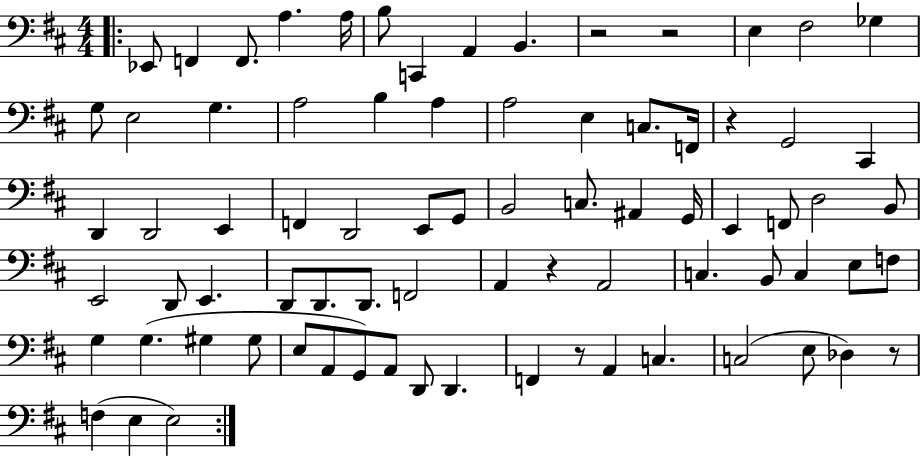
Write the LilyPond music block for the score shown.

{
  \clef bass
  \numericTimeSignature
  \time 4/4
  \key d \major
  \repeat volta 2 { \bar ".|:" ees,8 f,4 f,8. a4. a16 | b8 c,4 a,4 b,4. | r2 r2 | e4 fis2 ges4 | \break g8 e2 g4. | a2 b4 a4 | a2 e4 c8. f,16 | r4 g,2 cis,4 | \break d,4 d,2 e,4 | f,4 d,2 e,8 g,8 | b,2 c8. ais,4 g,16 | e,4 f,8 d2 b,8 | \break e,2 d,8 e,4. | d,8 d,8. d,8. f,2 | a,4 r4 a,2 | c4. b,8 c4 e8 f8 | \break g4 g4.( gis4 gis8 | e8 a,8 g,8) a,8 d,8 d,4. | f,4 r8 a,4 c4. | c2( e8 des4) r8 | \break f4( e4 e2) | }
}